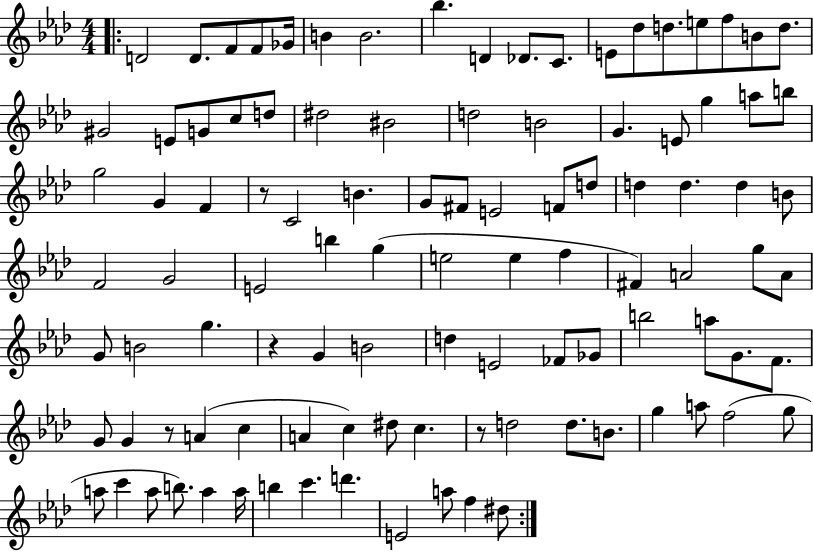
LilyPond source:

{
  \clef treble
  \numericTimeSignature
  \time 4/4
  \key aes \major
  \repeat volta 2 { \bar ".|:" d'2 d'8. f'8 f'8 ges'16 | b'4 b'2. | bes''4. d'4 des'8. c'8. | e'8 des''8 d''8. e''8 f''8 b'8 d''8. | \break gis'2 e'8 g'8 c''8 d''8 | dis''2 bis'2 | d''2 b'2 | g'4. e'8 g''4 a''8 b''8 | \break g''2 g'4 f'4 | r8 c'2 b'4. | g'8 fis'8 e'2 f'8 d''8 | d''4 d''4. d''4 b'8 | \break f'2 g'2 | e'2 b''4 g''4( | e''2 e''4 f''4 | fis'4) a'2 g''8 a'8 | \break g'8 b'2 g''4. | r4 g'4 b'2 | d''4 e'2 fes'8 ges'8 | b''2 a''8 g'8. f'8. | \break g'8 g'4 r8 a'4( c''4 | a'4 c''4) dis''8 c''4. | r8 d''2 d''8. b'8. | g''4 a''8 f''2( g''8 | \break a''8 c'''4 a''8 b''8.) a''4 a''16 | b''4 c'''4. d'''4. | e'2 a''8 f''4 dis''8 | }
}